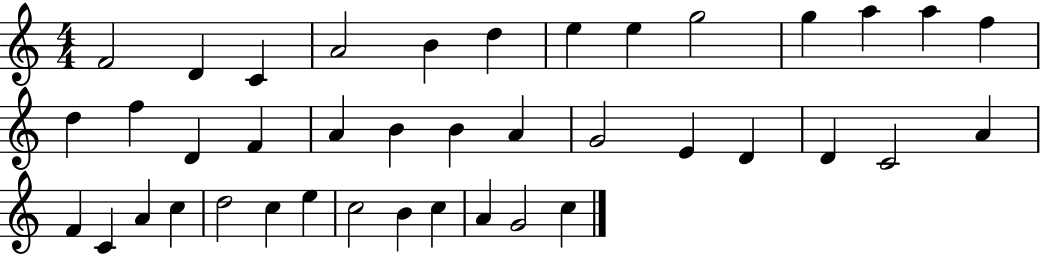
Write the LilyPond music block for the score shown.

{
  \clef treble
  \numericTimeSignature
  \time 4/4
  \key c \major
  f'2 d'4 c'4 | a'2 b'4 d''4 | e''4 e''4 g''2 | g''4 a''4 a''4 f''4 | \break d''4 f''4 d'4 f'4 | a'4 b'4 b'4 a'4 | g'2 e'4 d'4 | d'4 c'2 a'4 | \break f'4 c'4 a'4 c''4 | d''2 c''4 e''4 | c''2 b'4 c''4 | a'4 g'2 c''4 | \break \bar "|."
}